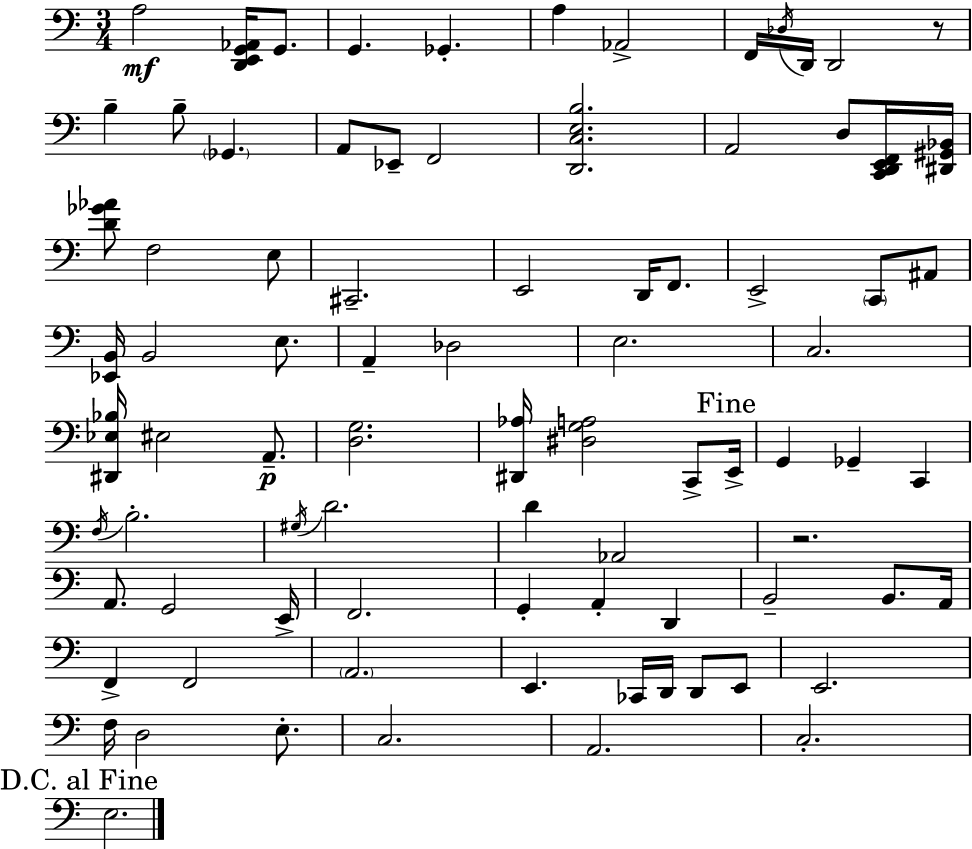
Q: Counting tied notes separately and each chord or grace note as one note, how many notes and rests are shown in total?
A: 84